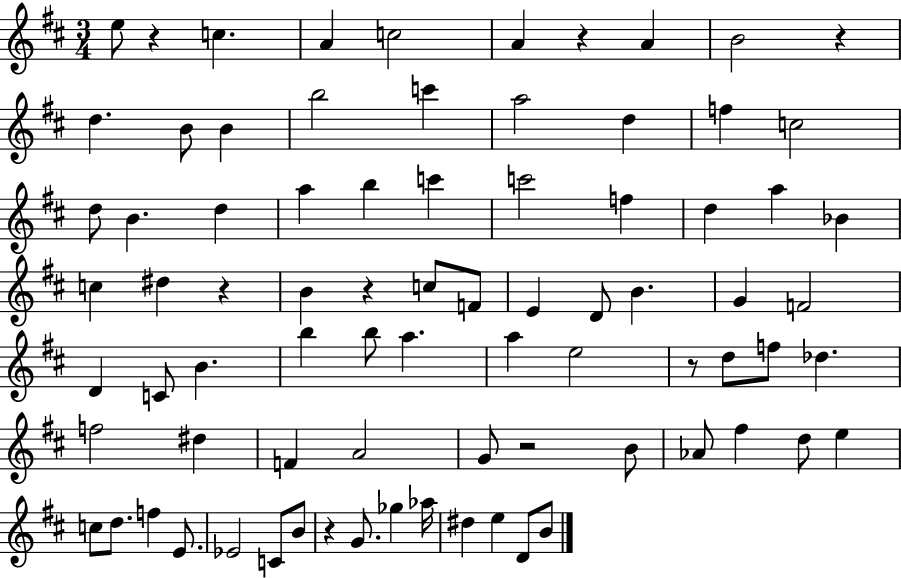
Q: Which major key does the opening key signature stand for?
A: D major